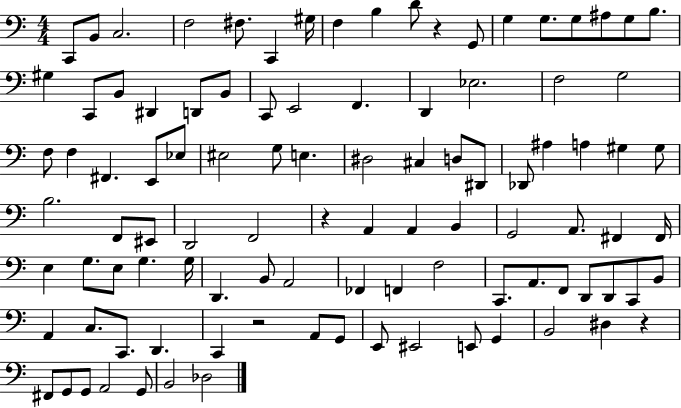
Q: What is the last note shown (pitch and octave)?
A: Db3